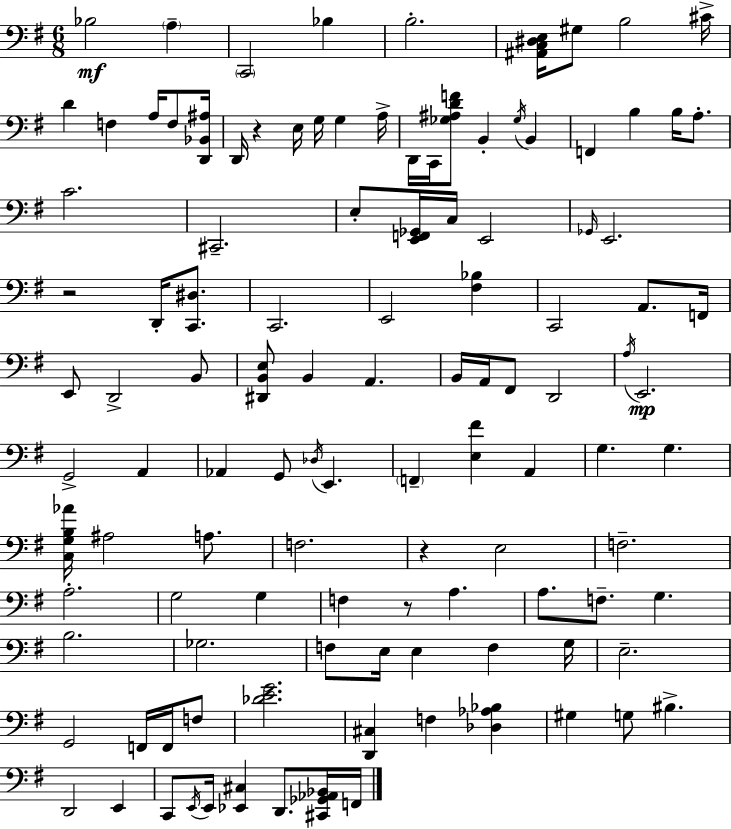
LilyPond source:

{
  \clef bass
  \numericTimeSignature
  \time 6/8
  \key g \major
  bes2\mf \parenthesize a4-- | \parenthesize c,2 bes4 | b2.-. | <ais, c dis e>16 gis8 b2 cis'16-> | \break d'4 f4 a16 f8 <d, bes, ais>16 | d,16 r4 e16 g16 g4 a16-> | d,16 c,16 <ges ais d' f'>8 b,4-. \acciaccatura { ges16 } b,4 | f,4 b4 b16 a8.-. | \break c'2. | cis,2.-- | e8-. <e, f, ges,>16 c16 e,2 | \grace { ges,16 } e,2. | \break r2 d,16-. <c, dis>8. | c,2. | e,2 <fis bes>4 | c,2 a,8. f,16 | \break e,8 d,2-> b,8 | <dis, b, e>8 b,4 a,4. | b,16 a,16 fis,8 d,2 | \acciaccatura { a16 }\mp e,2. | \break g,2-> a,4 | aes,4 g,8 \acciaccatura { des16 } e,4. | \parenthesize f,4-- <e fis'>4 a,4 | g4. g4. | \break <c g b aes'>16 ais2 a8. | f2. | r4 e2 | f2.-- | \break a2.-. | g2 g4 | f4 r8 a4. | a8. f8.-- g4. | \break b2. | ges2. | f8 e16 e4 f4 g16 | e2.-- | \break g,2 f,16 f,16 f8 | <des' e' g'>2. | <d, cis>4 f4 <des aes bes>4 | gis4 g8 bis4.-> | \break d,2 e,4 | c,8 \acciaccatura { e,16 } e,16 <ees, cis>4 d,8. <cis, ges, aes, bes,>16 f,16 | \bar "|."
}